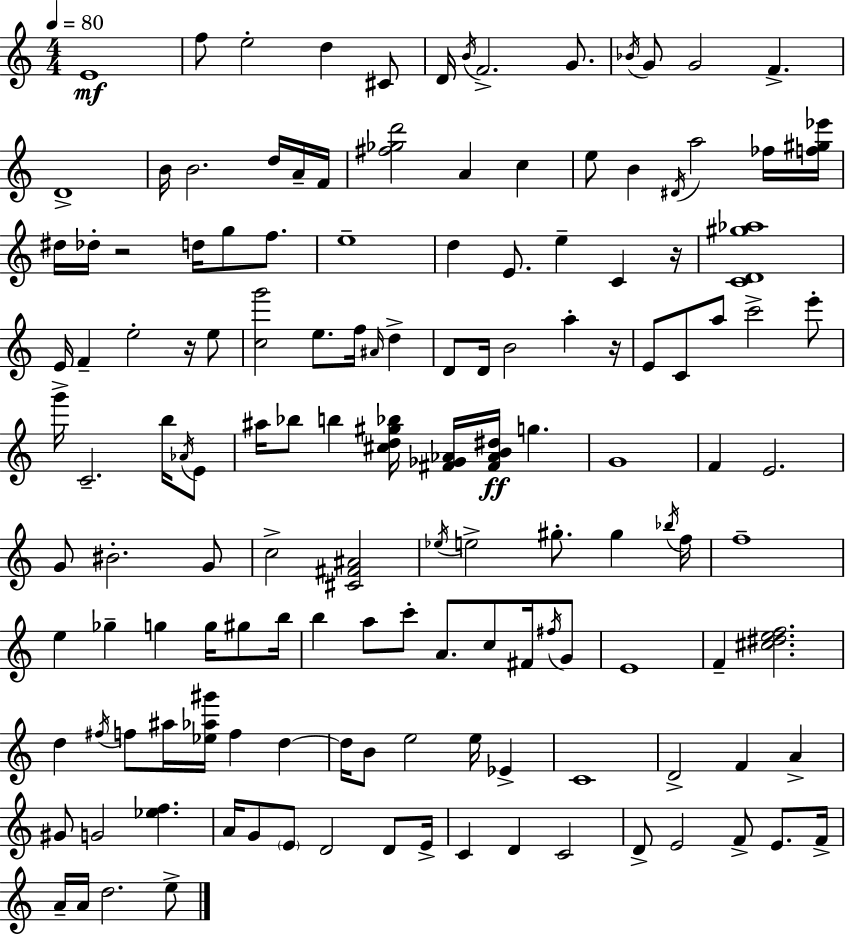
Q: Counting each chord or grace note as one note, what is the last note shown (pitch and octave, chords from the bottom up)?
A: E5